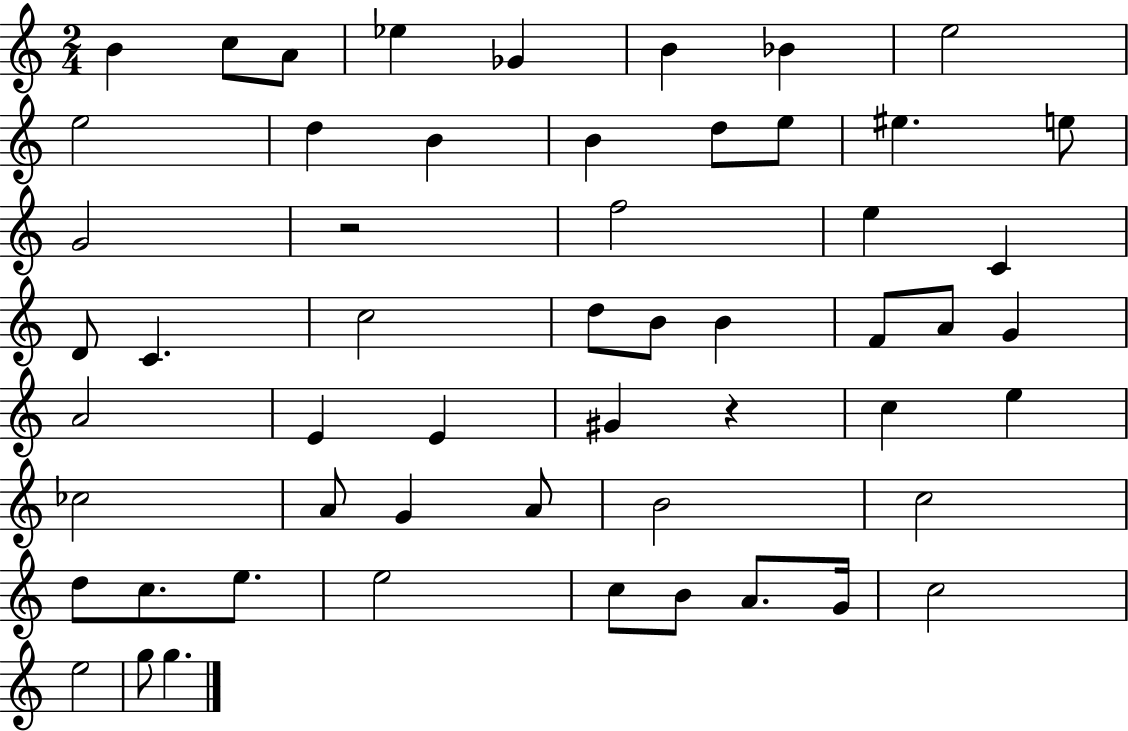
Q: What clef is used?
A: treble